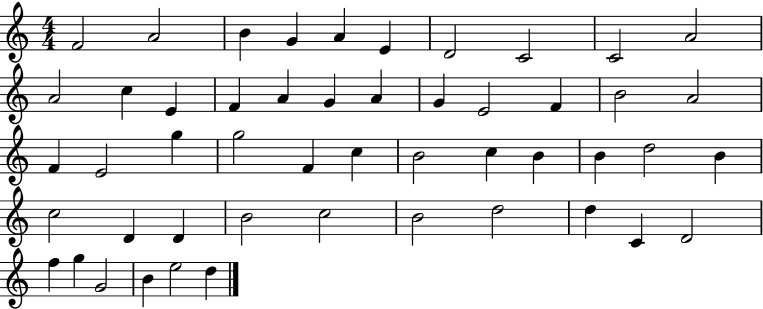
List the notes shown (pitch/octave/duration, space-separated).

F4/h A4/h B4/q G4/q A4/q E4/q D4/h C4/h C4/h A4/h A4/h C5/q E4/q F4/q A4/q G4/q A4/q G4/q E4/h F4/q B4/h A4/h F4/q E4/h G5/q G5/h F4/q C5/q B4/h C5/q B4/q B4/q D5/h B4/q C5/h D4/q D4/q B4/h C5/h B4/h D5/h D5/q C4/q D4/h F5/q G5/q G4/h B4/q E5/h D5/q